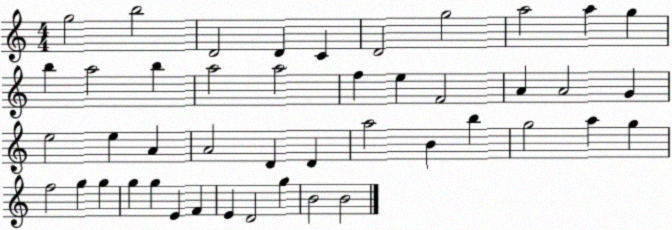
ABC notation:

X:1
T:
M:4/4
L:1/8
K:C
g4 b4 | D4 D2 C2 | D4 g4 | a4 a2 g2 |
b2 a4 b2 | a4 a4 | f2 e2 F4 | A2 A4 G2 |
e4 e2 A2 | A4 D2 D2 | a4 B2 b2 | g4 a2 g2 |
f4 g2 g2 | g2 g2 E2 F2 | E2 D4 g2 | B4 B4 |]